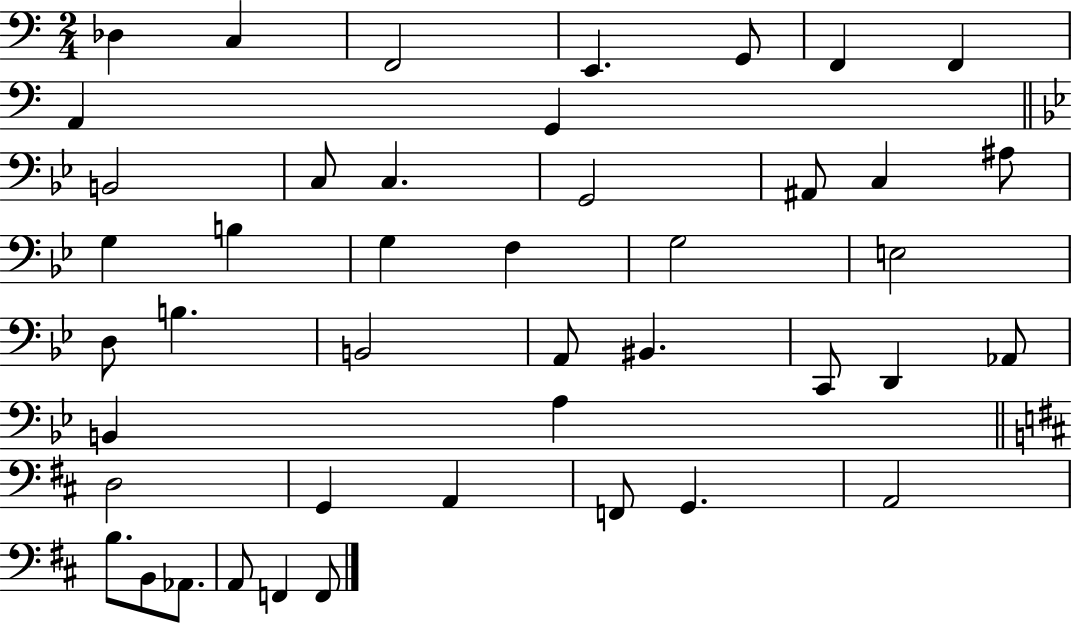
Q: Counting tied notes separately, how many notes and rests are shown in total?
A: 44